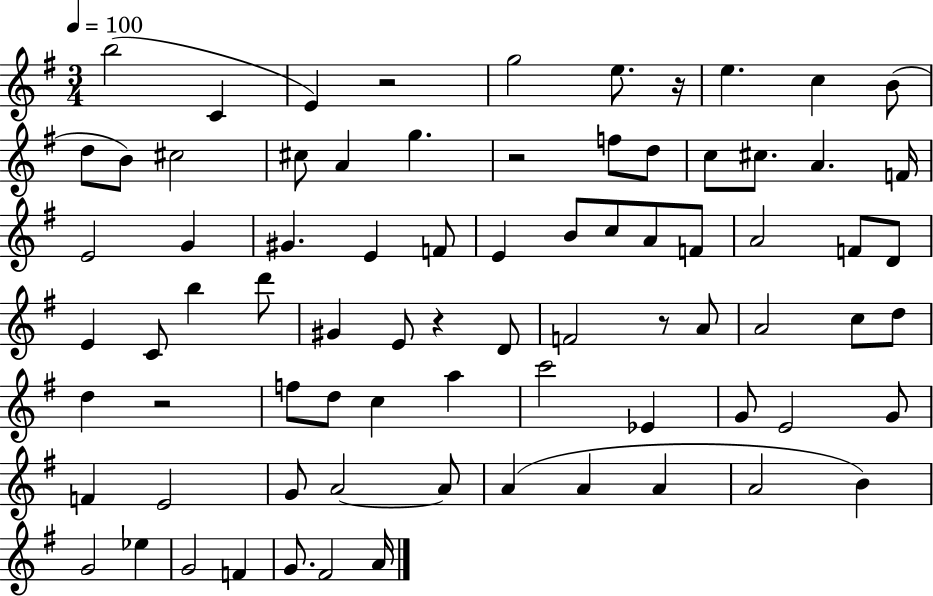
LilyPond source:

{
  \clef treble
  \numericTimeSignature
  \time 3/4
  \key g \major
  \tempo 4 = 100
  b''2( c'4 | e'4) r2 | g''2 e''8. r16 | e''4. c''4 b'8( | \break d''8 b'8) cis''2 | cis''8 a'4 g''4. | r2 f''8 d''8 | c''8 cis''8. a'4. f'16 | \break e'2 g'4 | gis'4. e'4 f'8 | e'4 b'8 c''8 a'8 f'8 | a'2 f'8 d'8 | \break e'4 c'8 b''4 d'''8 | gis'4 e'8 r4 d'8 | f'2 r8 a'8 | a'2 c''8 d''8 | \break d''4 r2 | f''8 d''8 c''4 a''4 | c'''2 ees'4 | g'8 e'2 g'8 | \break f'4 e'2 | g'8 a'2~ a'8 | a'4( a'4 a'4 | a'2 b'4) | \break g'2 ees''4 | g'2 f'4 | g'8. fis'2 a'16 | \bar "|."
}